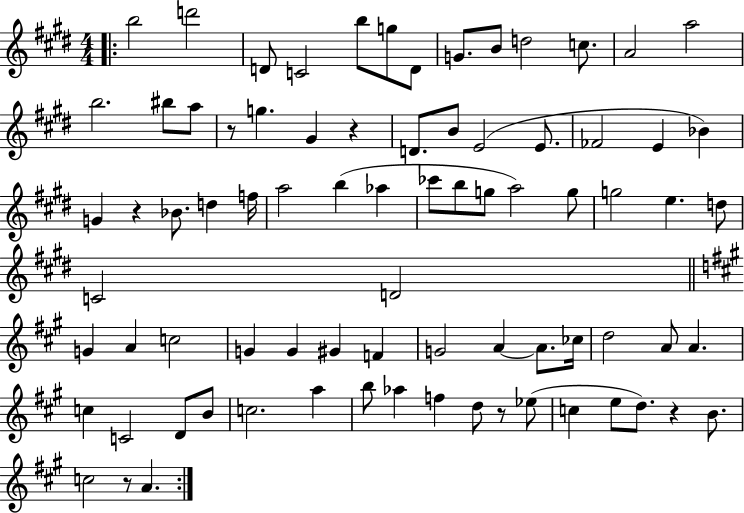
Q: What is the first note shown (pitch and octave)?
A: B5